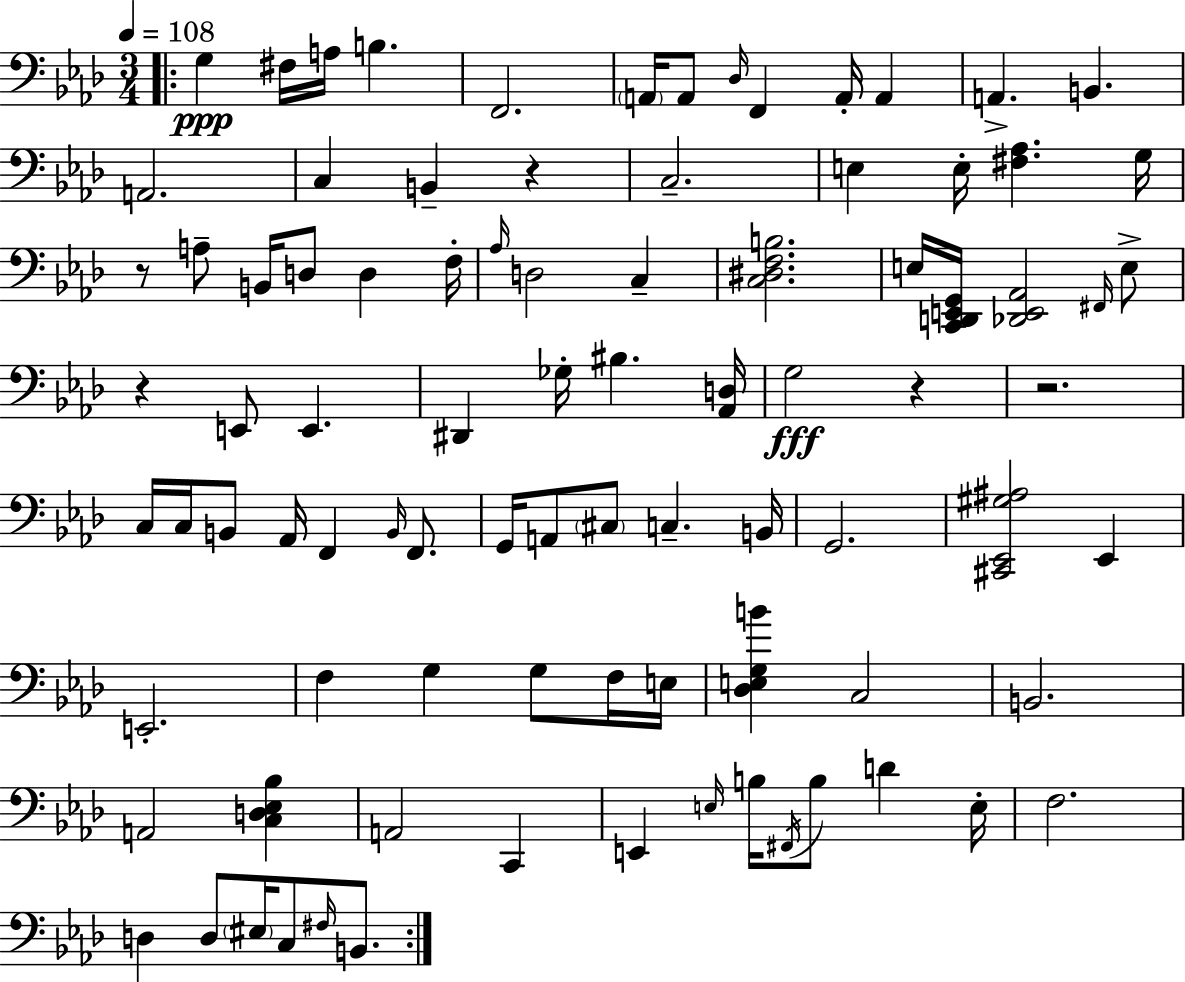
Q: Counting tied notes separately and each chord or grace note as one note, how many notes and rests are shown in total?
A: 89